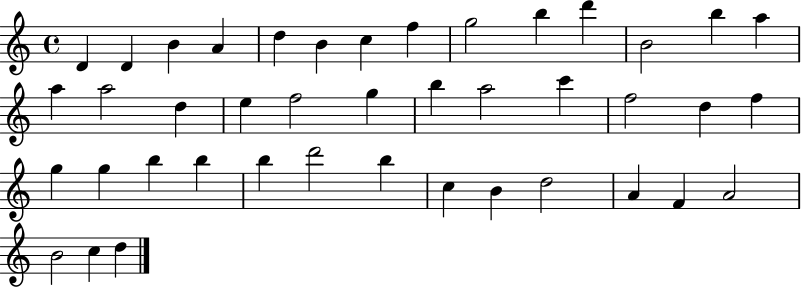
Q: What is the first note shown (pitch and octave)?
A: D4